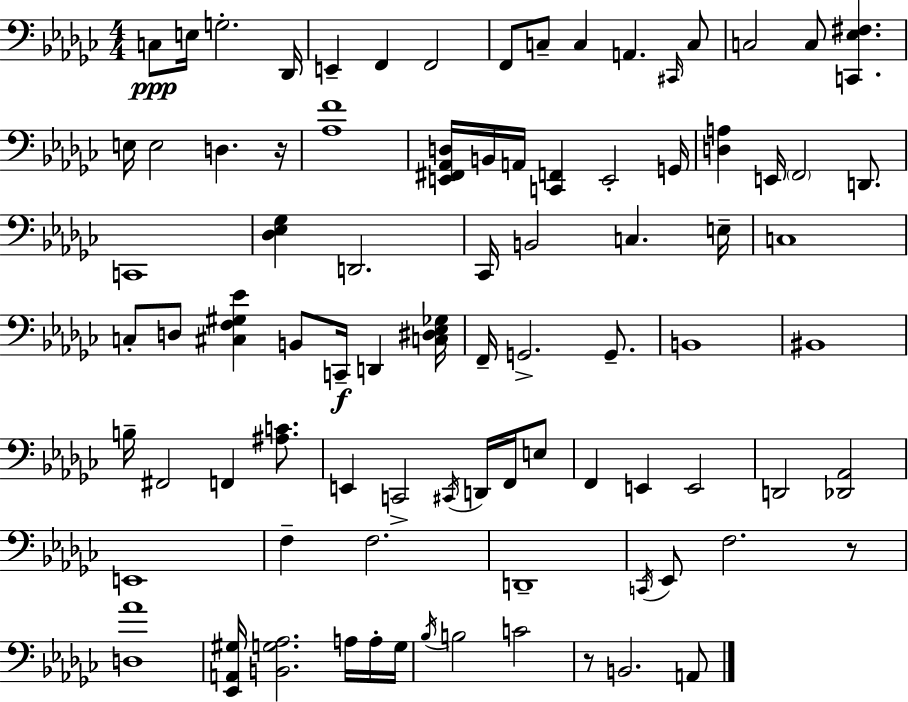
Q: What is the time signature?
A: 4/4